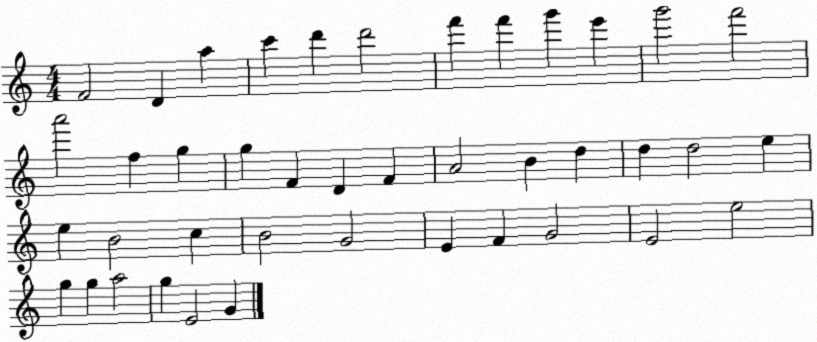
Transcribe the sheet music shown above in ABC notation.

X:1
T:
M:4/4
L:1/8
K:C
F4 D2 a2 | c'2 d'2 d'4 | f'2 f'2 g'2 e'2 | g'4 f'4 |
a'4 f2 g2 | g2 F2 D2 F2 | A4 B2 d2 | d2 d4 e2 |
e2 B4 c2 | B4 G4 | E2 F2 G4 | E4 e4 |
g2 g2 a4 | g2 E4 G2 |]